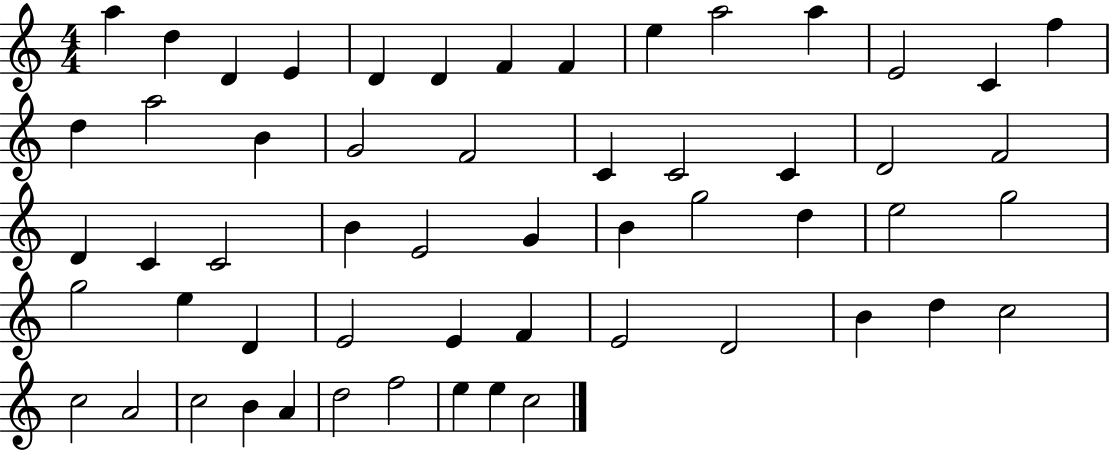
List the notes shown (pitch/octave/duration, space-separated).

A5/q D5/q D4/q E4/q D4/q D4/q F4/q F4/q E5/q A5/h A5/q E4/h C4/q F5/q D5/q A5/h B4/q G4/h F4/h C4/q C4/h C4/q D4/h F4/h D4/q C4/q C4/h B4/q E4/h G4/q B4/q G5/h D5/q E5/h G5/h G5/h E5/q D4/q E4/h E4/q F4/q E4/h D4/h B4/q D5/q C5/h C5/h A4/h C5/h B4/q A4/q D5/h F5/h E5/q E5/q C5/h